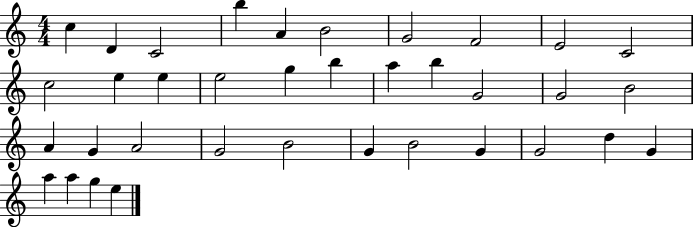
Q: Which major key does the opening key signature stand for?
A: C major